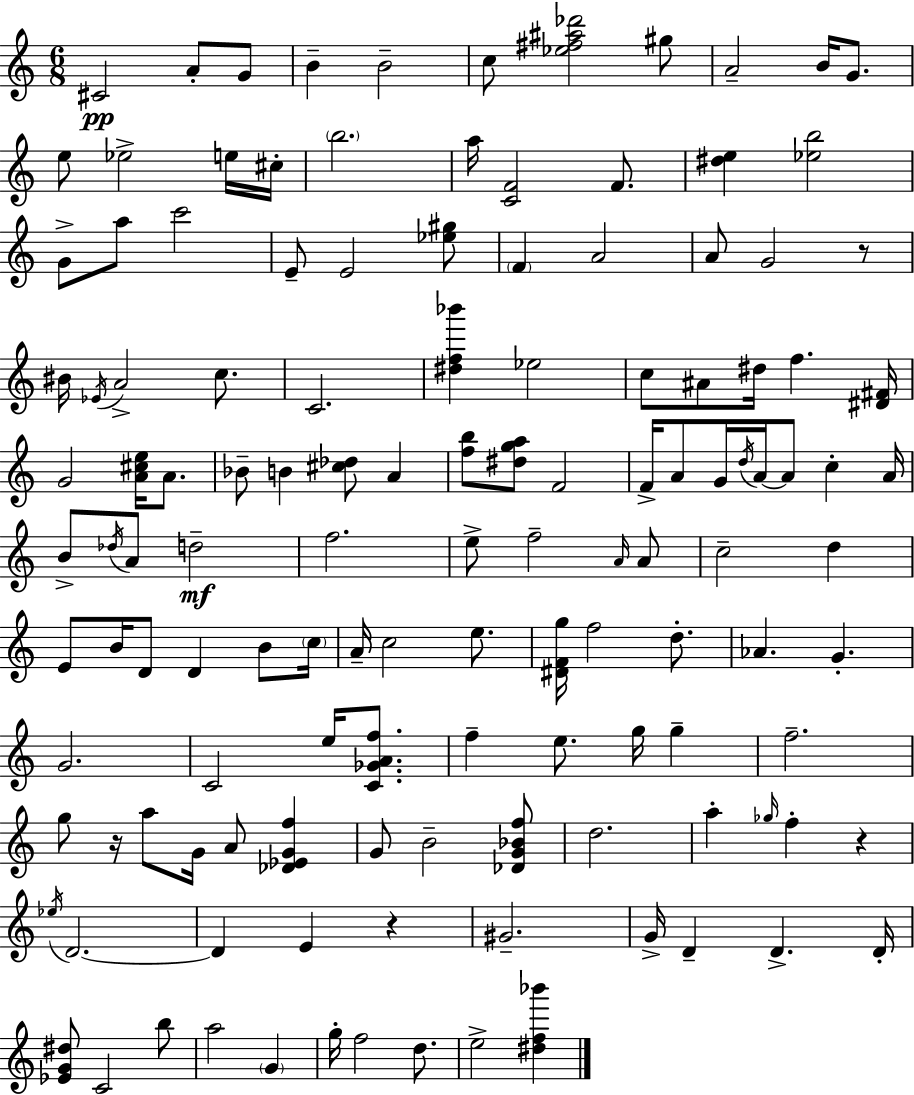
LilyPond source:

{
  \clef treble
  \numericTimeSignature
  \time 6/8
  \key c \major
  cis'2\pp a'8-. g'8 | b'4-- b'2-- | c''8 <ees'' fis'' ais'' des'''>2 gis''8 | a'2-- b'16 g'8. | \break e''8 ees''2-> e''16 cis''16-. | \parenthesize b''2. | a''16 <c' f'>2 f'8. | <dis'' e''>4 <ees'' b''>2 | \break g'8-> a''8 c'''2 | e'8-- e'2 <ees'' gis''>8 | \parenthesize f'4 a'2 | a'8 g'2 r8 | \break bis'16 \acciaccatura { ees'16 } a'2-> c''8. | c'2. | <dis'' f'' bes'''>4 ees''2 | c''8 ais'8 dis''16 f''4. <dis' fis'>16 | \break g'2 <a' cis'' e''>16 a'8. | bes'8-- b'4 <cis'' des''>8 a'4 | <f'' b''>8 <dis'' g'' a''>8 f'2 | f'16-> a'8 g'16 \acciaccatura { d''16 } a'16~ a'8 c''4-. a'16 | \break b'8-> \acciaccatura { des''16 } a'8 d''2--\mf | f''2. | e''8-> f''2-- \grace { a'16 } a'8 | c''2-- d''4 | \break e'8 b'16 d'8 d'4 b'8 \parenthesize c''16 | a'16-- c''2 e''8. | <dis' f' g''>16 f''2 d''8.-. | aes'4. g'4.-. | \break g'2. | c'2 e''16 <c' ges' a' f''>8. | f''4-- e''8. g''16 g''4-- | f''2.-- | \break g''8 r16 a''8 g'16 a'8 <des' ees' g' f''>4 | g'8 b'2-- <des' g' bes' f''>8 | d''2. | a''4-. \grace { ges''16 } f''4-. r4 | \break \acciaccatura { ees''16 } d'2.~ | d'4 e'4 r4 | gis'2.-- | g'16-> d'4-- d'4.-> d'16-. | \break <ees' g' dis''>8 c'2 b''8 | a''2 \parenthesize g'4 | g''16-. f''2 d''8. | e''2-> <dis'' f'' bes'''>4 | \break \bar "|."
}